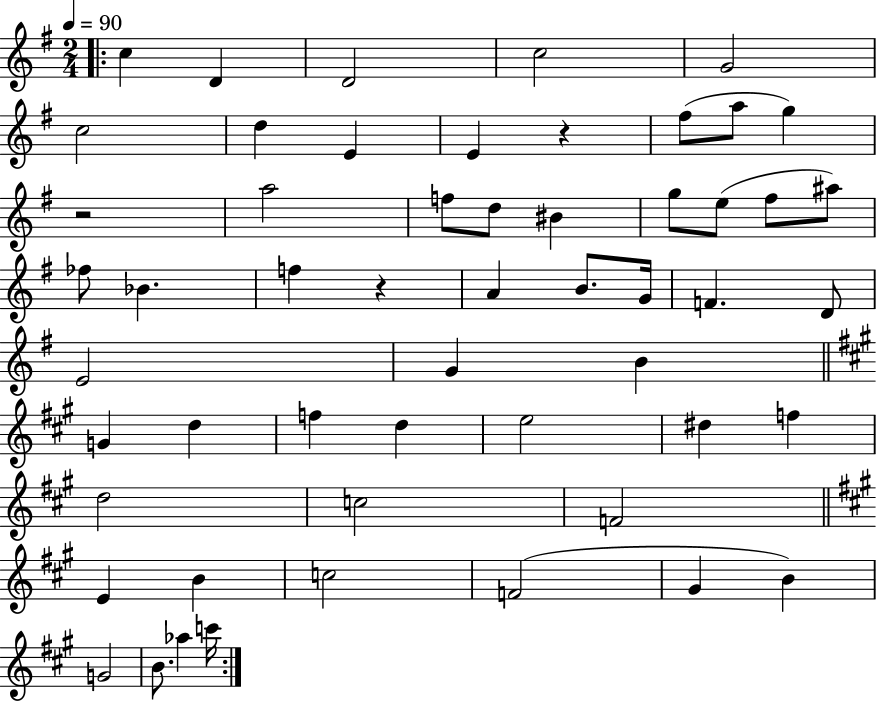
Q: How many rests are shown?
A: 3